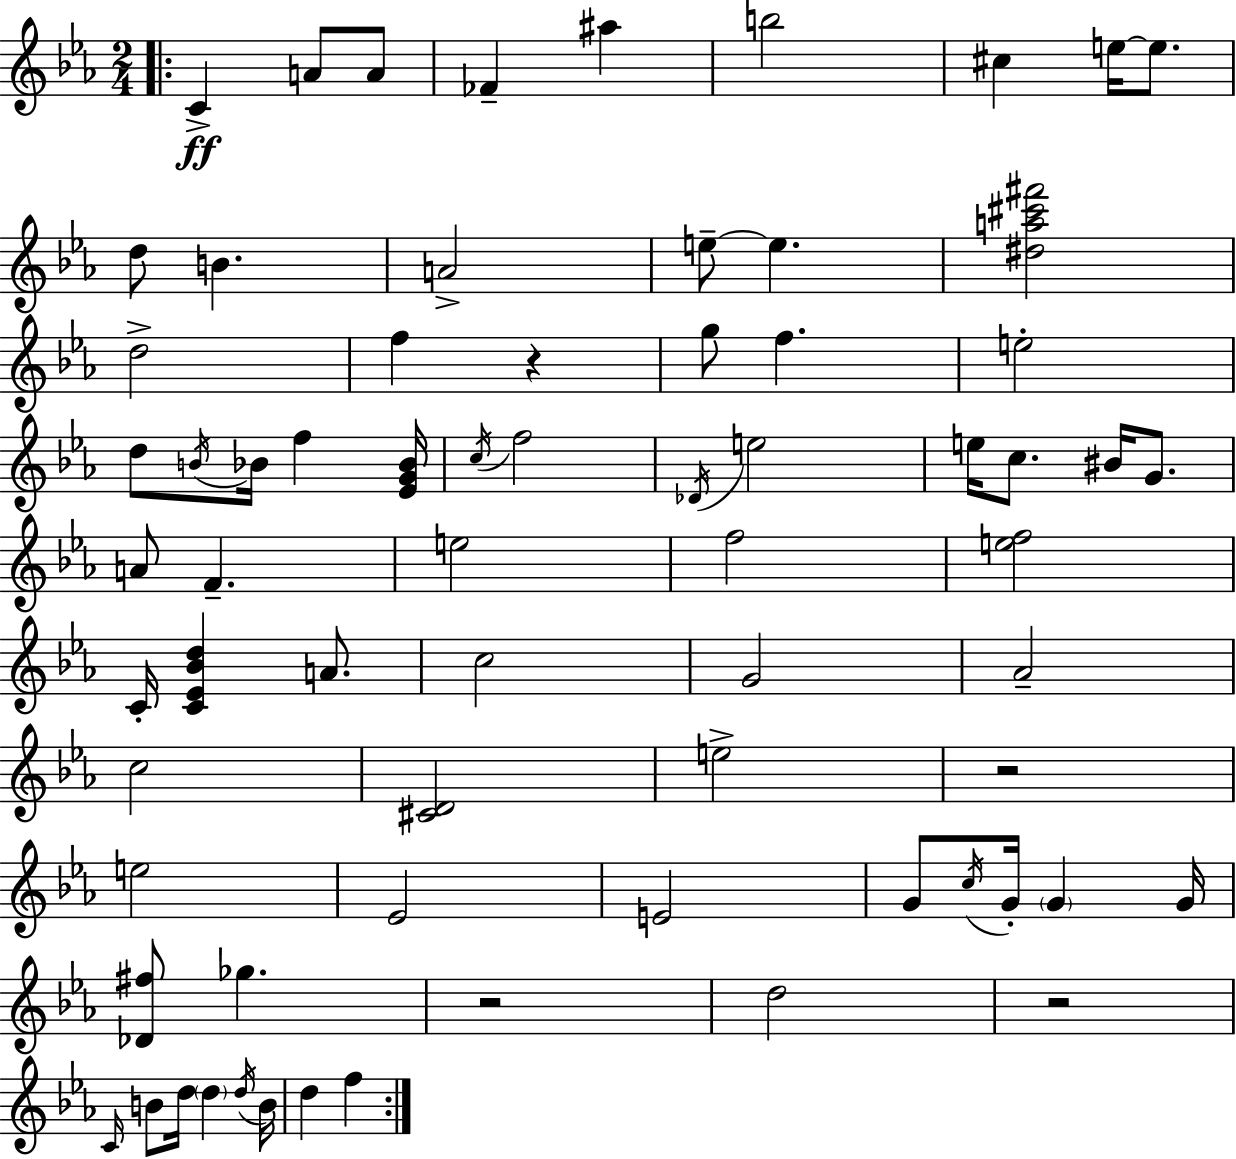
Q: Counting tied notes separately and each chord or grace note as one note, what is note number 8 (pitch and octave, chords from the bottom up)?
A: E5